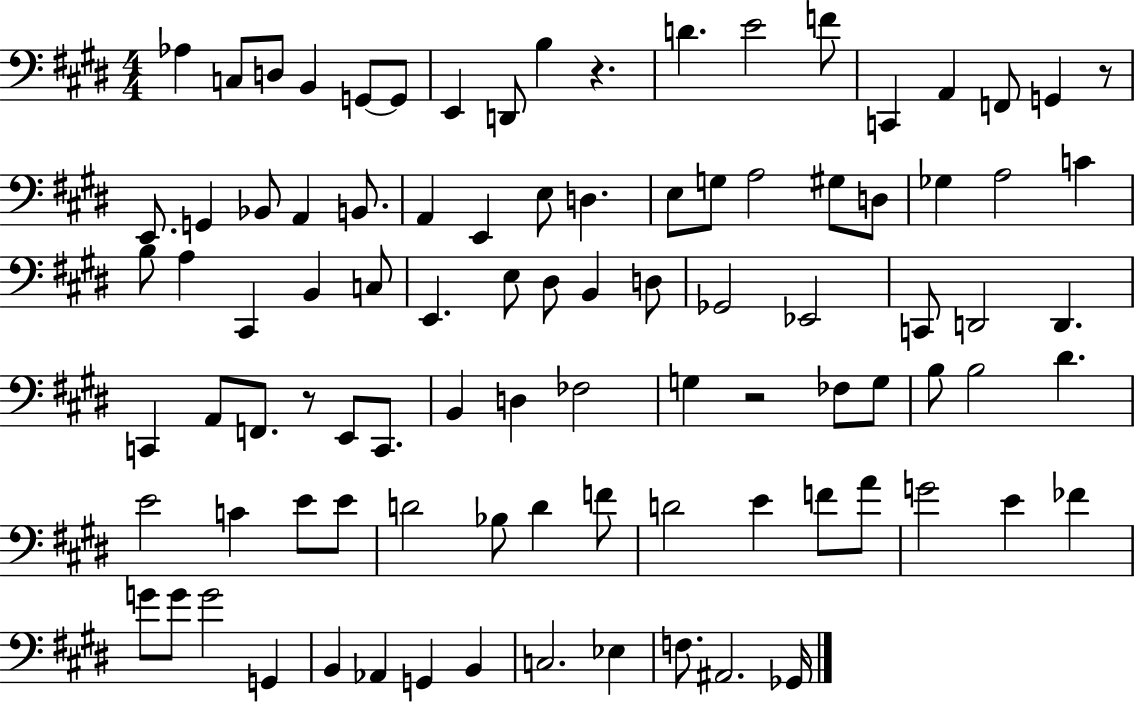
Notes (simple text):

Ab3/q C3/e D3/e B2/q G2/e G2/e E2/q D2/e B3/q R/q. D4/q. E4/h F4/e C2/q A2/q F2/e G2/q R/e E2/e. G2/q Bb2/e A2/q B2/e. A2/q E2/q E3/e D3/q. E3/e G3/e A3/h G#3/e D3/e Gb3/q A3/h C4/q B3/e A3/q C#2/q B2/q C3/e E2/q. E3/e D#3/e B2/q D3/e Gb2/h Eb2/h C2/e D2/h D2/q. C2/q A2/e F2/e. R/e E2/e C2/e. B2/q D3/q Fb3/h G3/q R/h Fb3/e G3/e B3/e B3/h D#4/q. E4/h C4/q E4/e E4/e D4/h Bb3/e D4/q F4/e D4/h E4/q F4/e A4/e G4/h E4/q Fb4/q G4/e G4/e G4/h G2/q B2/q Ab2/q G2/q B2/q C3/h. Eb3/q F3/e. A#2/h. Gb2/s